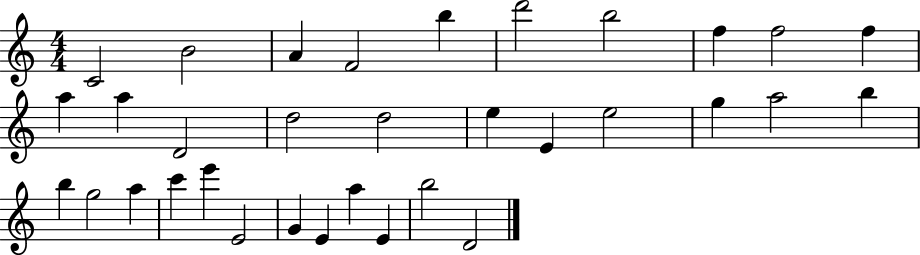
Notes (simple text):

C4/h B4/h A4/q F4/h B5/q D6/h B5/h F5/q F5/h F5/q A5/q A5/q D4/h D5/h D5/h E5/q E4/q E5/h G5/q A5/h B5/q B5/q G5/h A5/q C6/q E6/q E4/h G4/q E4/q A5/q E4/q B5/h D4/h